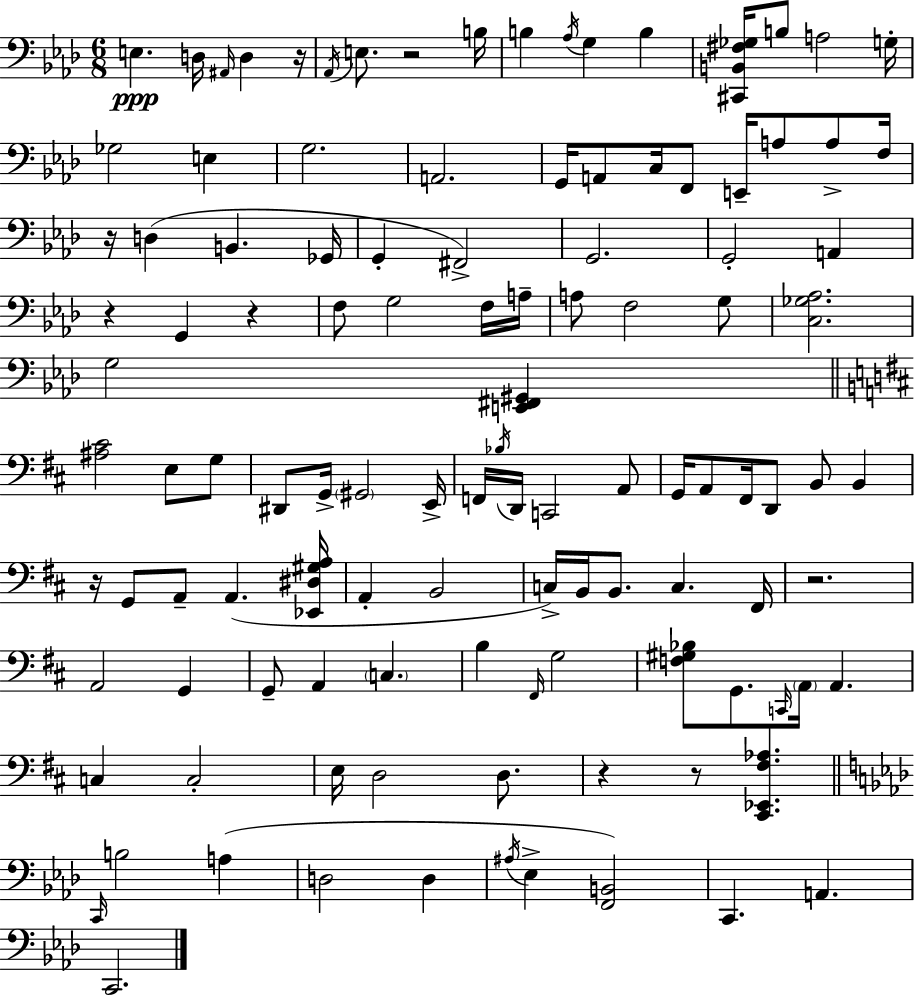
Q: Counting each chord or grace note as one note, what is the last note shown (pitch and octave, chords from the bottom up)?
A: C2